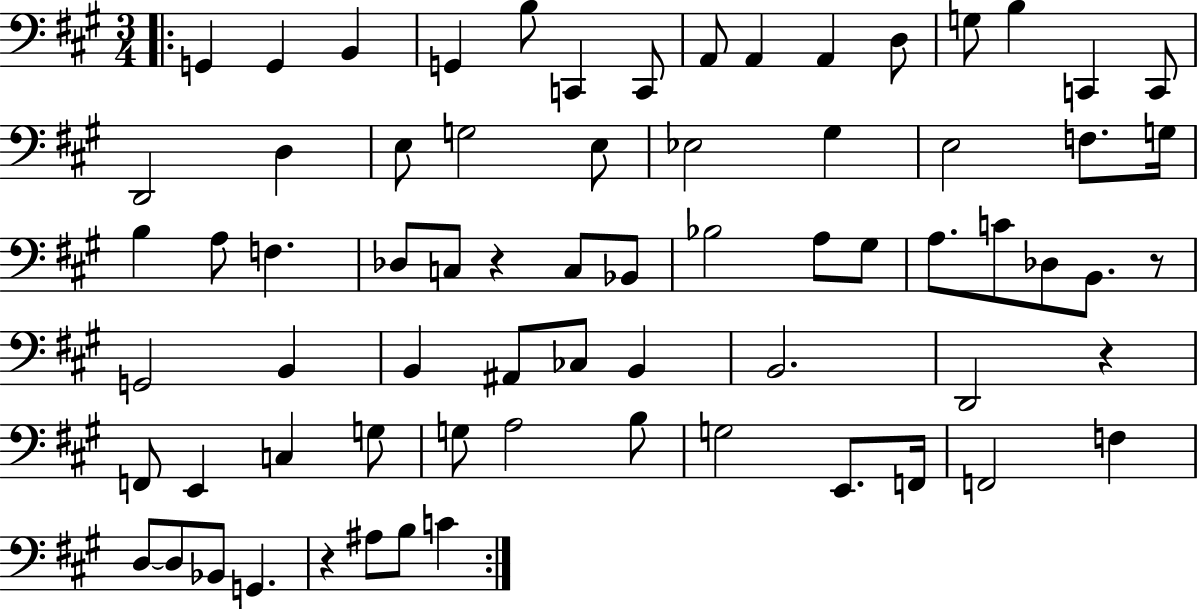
X:1
T:
M:3/4
L:1/8
K:A clef=bass
|: =G,,2 =G,,2 B,,2 | =G,,2 B, =C,,2 =C,, | A,, A,,2 A,,2 D, | =G, B,2 =C,,2 =C,, |
D,,4 D,2 | E, =G,4 E, | _E,4 G,2 | E,4 =F,3/2 =G,/2 |
B,2 A, =F,3 | _D, =C, z2 =C, _B,, | _B,4 A, G, | A,3/2 =C _D, B,,3/2 z |
=G,,4 B,,2 | B,,2 ^A,, _C, B,,2 | B,,6 | D,,4 z2 |
=F,, E,,2 =C,2 =G, | =G, A,4 B, | =G,4 E,,3/2 =F,,/2 | =F,,4 =F,2 |
D,- D, _B,, =G,,3 | z2 ^A, B, =C2 :|